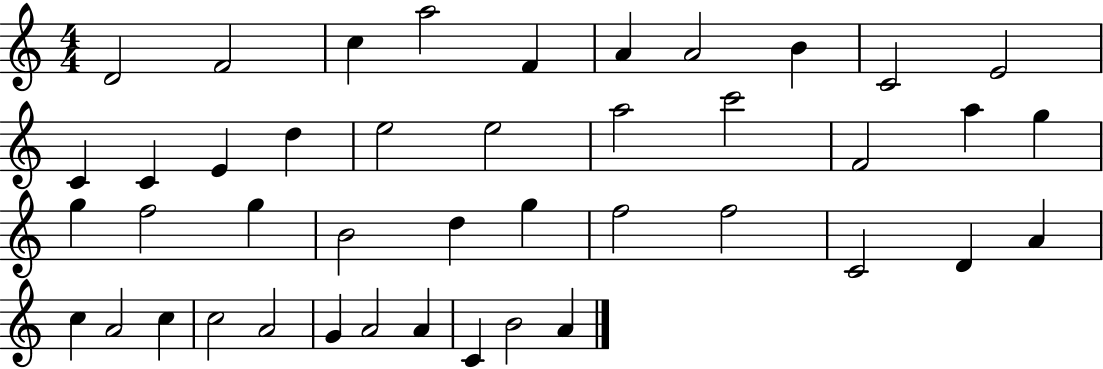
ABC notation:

X:1
T:
M:4/4
L:1/8
K:C
D4 F4 | c2 a4 F2 | A2 A4 B2 | C4 E4 |
C2 C2 E2 d2 | e4 e4 | a4 c'4 | F4 a2 g2 |
g2 f4 g2 | B4 d2 g2 | f4 f4 | C4 D2 A2 |
c2 A4 c2 | c4 A4 | G2 A4 A2 | C2 B4 A2 |]